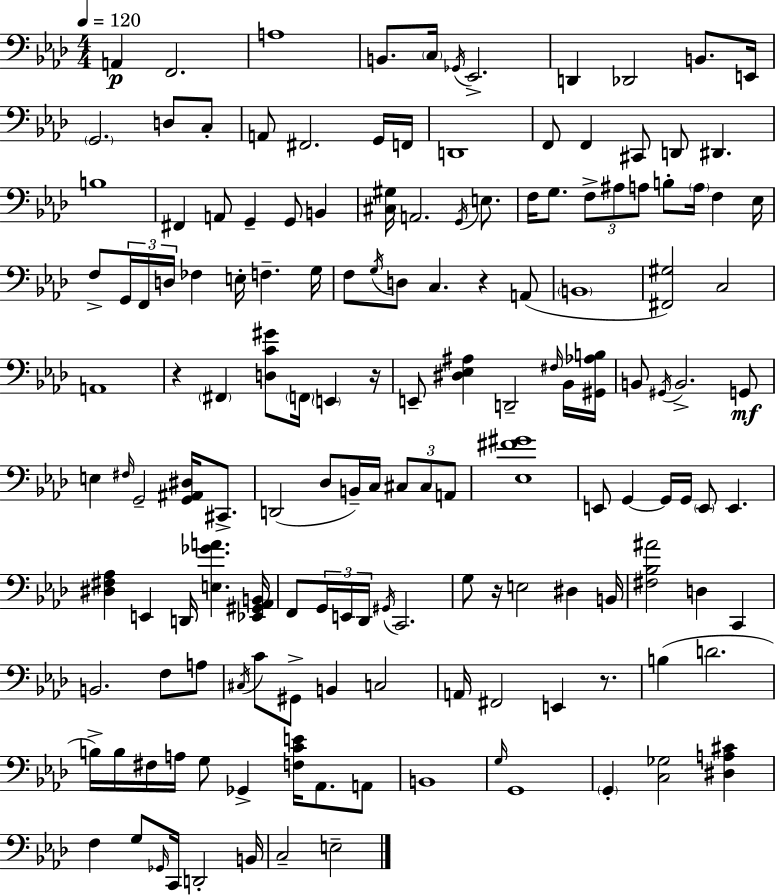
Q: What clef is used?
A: bass